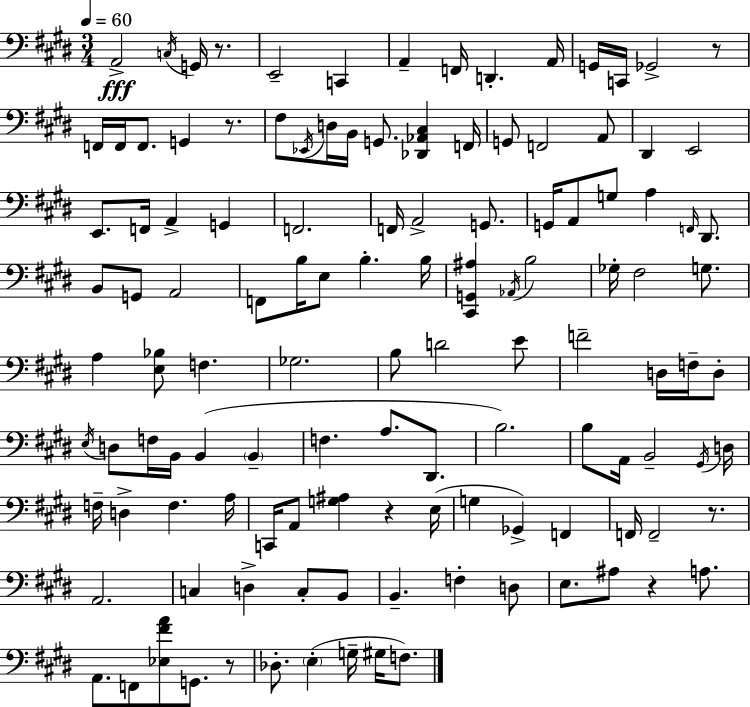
{
  \clef bass
  \numericTimeSignature
  \time 3/4
  \key e \major
  \tempo 4 = 60
  a,2->\fff \acciaccatura { c16 } g,16 r8. | e,2-- c,4 | a,4-- f,16 d,4.-. a,16 | g,16 c,16 ges,2-> r8 | \break f,16 f,16 f,8. g,4 r8. | fis8 \acciaccatura { ees,16 } d16 b,16 g,8. <des, aes, cis>4 f,16 | g,8 f,2 a,8 | dis,4 e,2 | \break e,8. f,16 a,4-> g,4 | f,2. | f,16 a,2-> g,8. | g,16 a,8 g8 a4 \grace { f,16 } dis,8. | \break b,8 g,8 a,2 | f,8 b16 e8 b4.-. b16 | <cis, g, ais>4 \acciaccatura { aes,16 } b2 | ges16-. fis2 g8. | \break a4 <e bes>8 f4. | ges2. | b8 d'2 e'8 | f'2-- d16 f16-- d8-. | \break \acciaccatura { e16 } d8 f16 b,16 b,4( \parenthesize b,4-- | f4. a8. dis,8. | b2.) | b8 a,16 b,2-- \acciaccatura { gis,16 } d16 | \break f16-- d4-> f4. a16 | c,16 a,8 <g ais>4 r4 e16( | g4 ges,4->) f,4 | f,16 f,2-- r8. | \break a,2. | c4 d4-> c8-. b,8 | b,4.-- f4-. d8 | e8. ais8 r4 a8. | \break a,8. f,8 <ees fis' a'>8 g,8. r8 | des8.-. \parenthesize e4-.( g16-- gis16 f8.) | \bar "|."
}